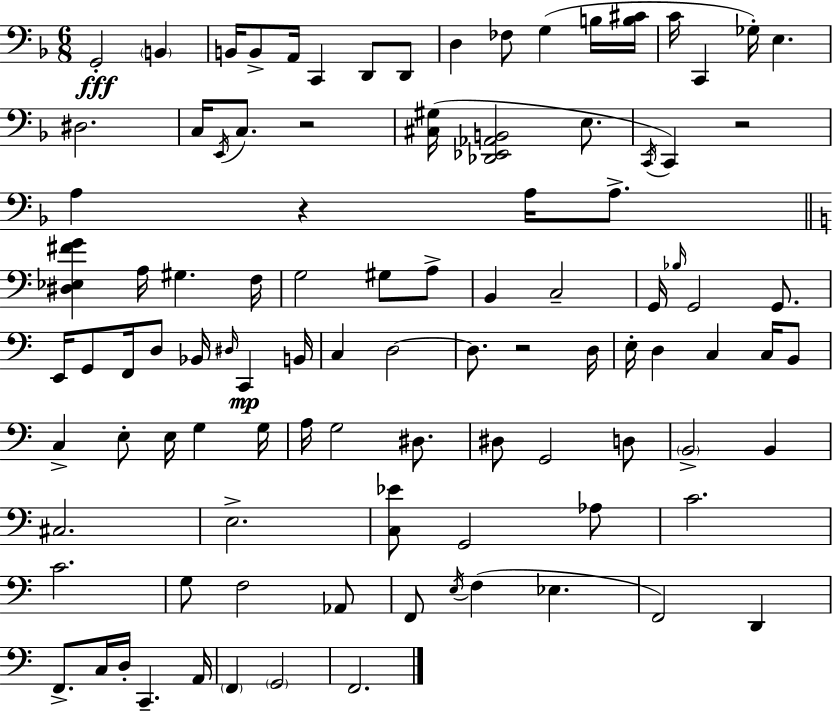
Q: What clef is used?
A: bass